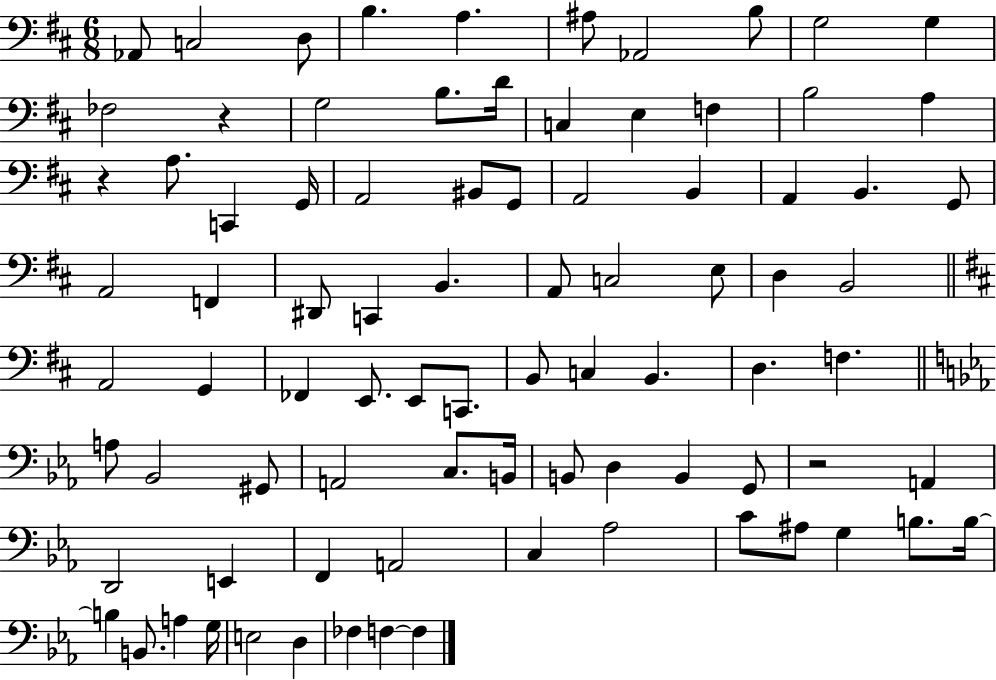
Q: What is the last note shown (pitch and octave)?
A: F3